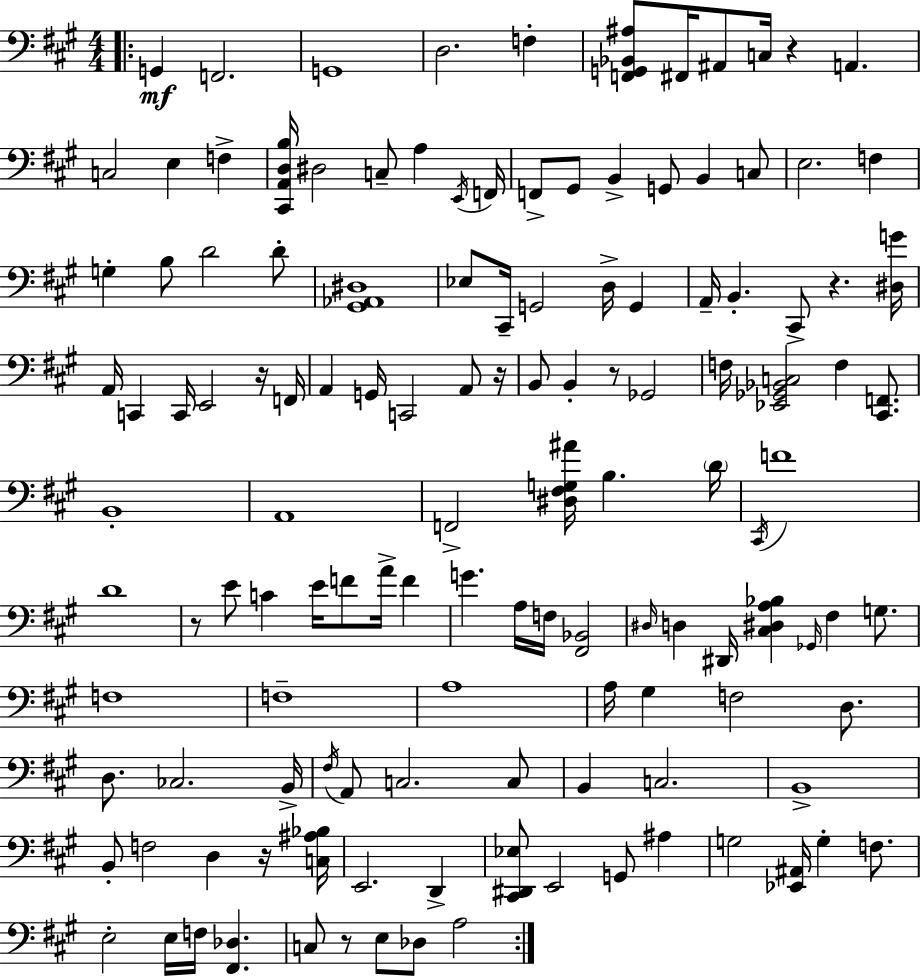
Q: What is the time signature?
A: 4/4